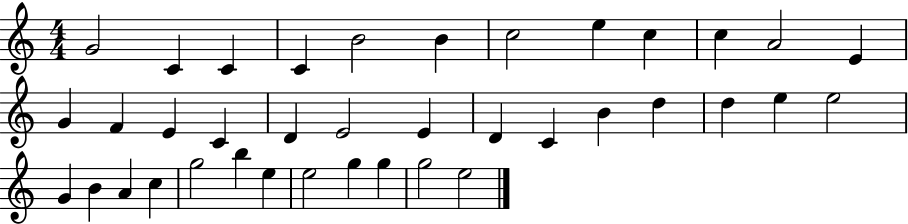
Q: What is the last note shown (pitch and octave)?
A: E5